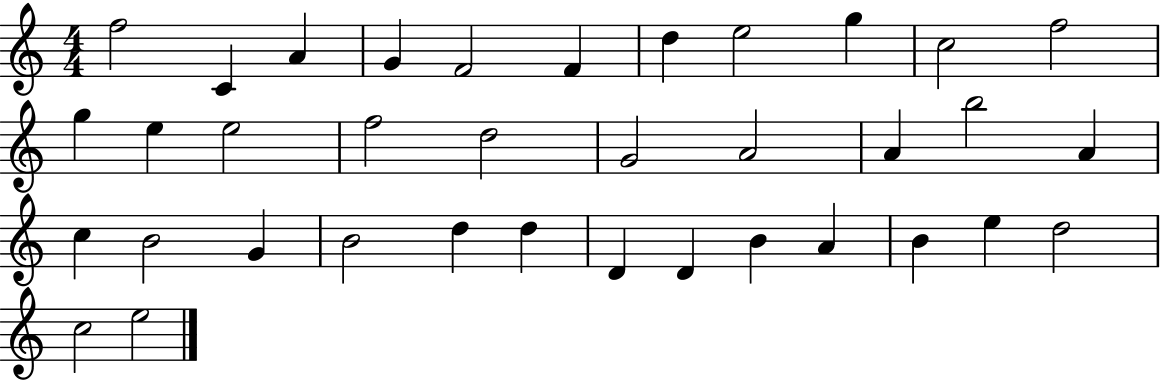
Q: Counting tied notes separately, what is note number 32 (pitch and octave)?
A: B4